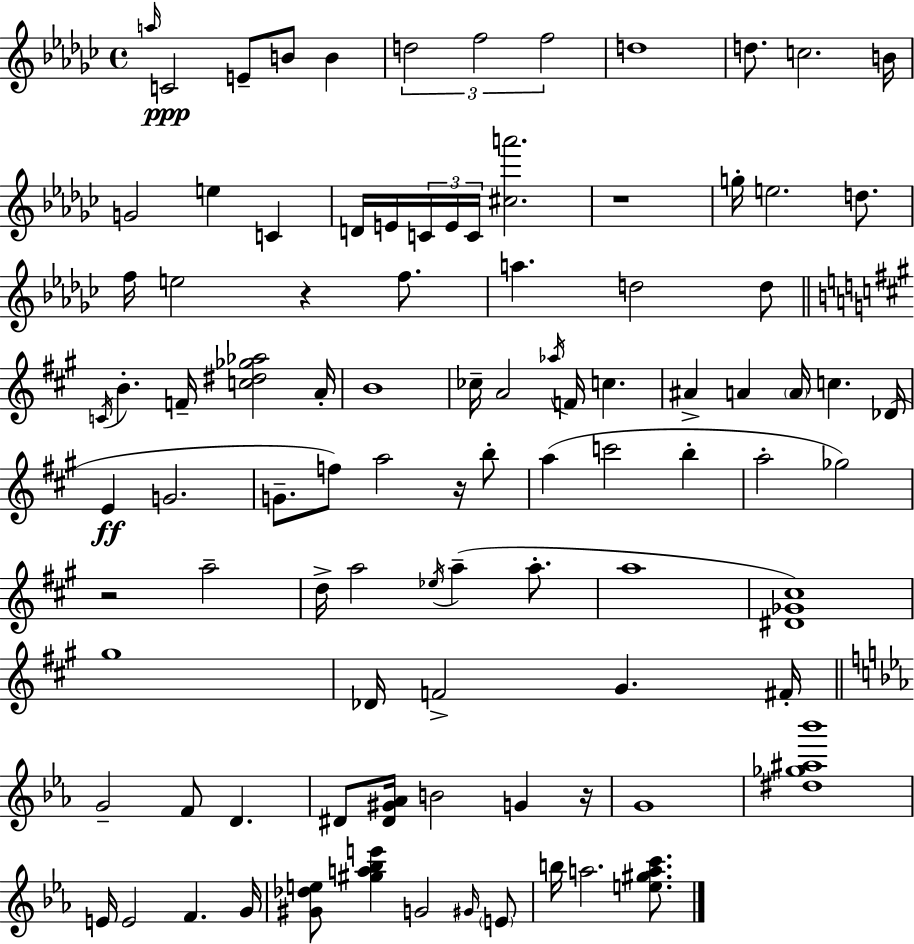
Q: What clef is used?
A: treble